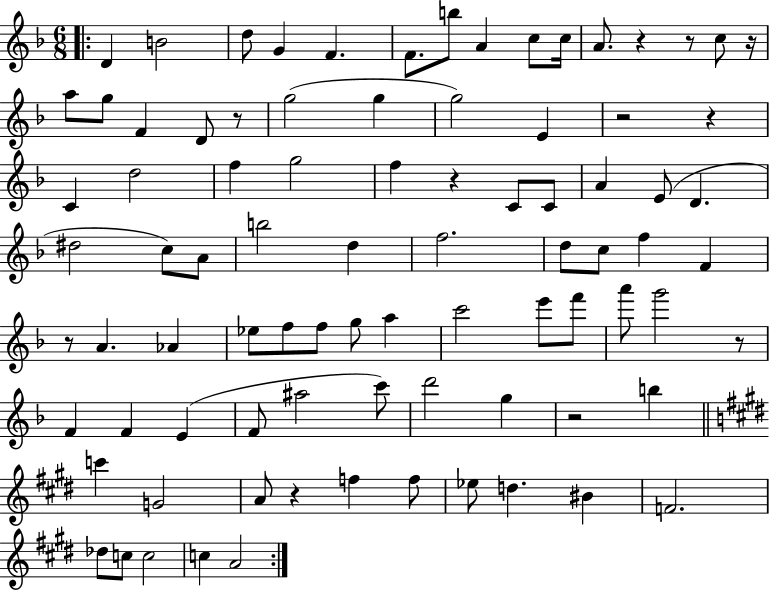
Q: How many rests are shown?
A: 11